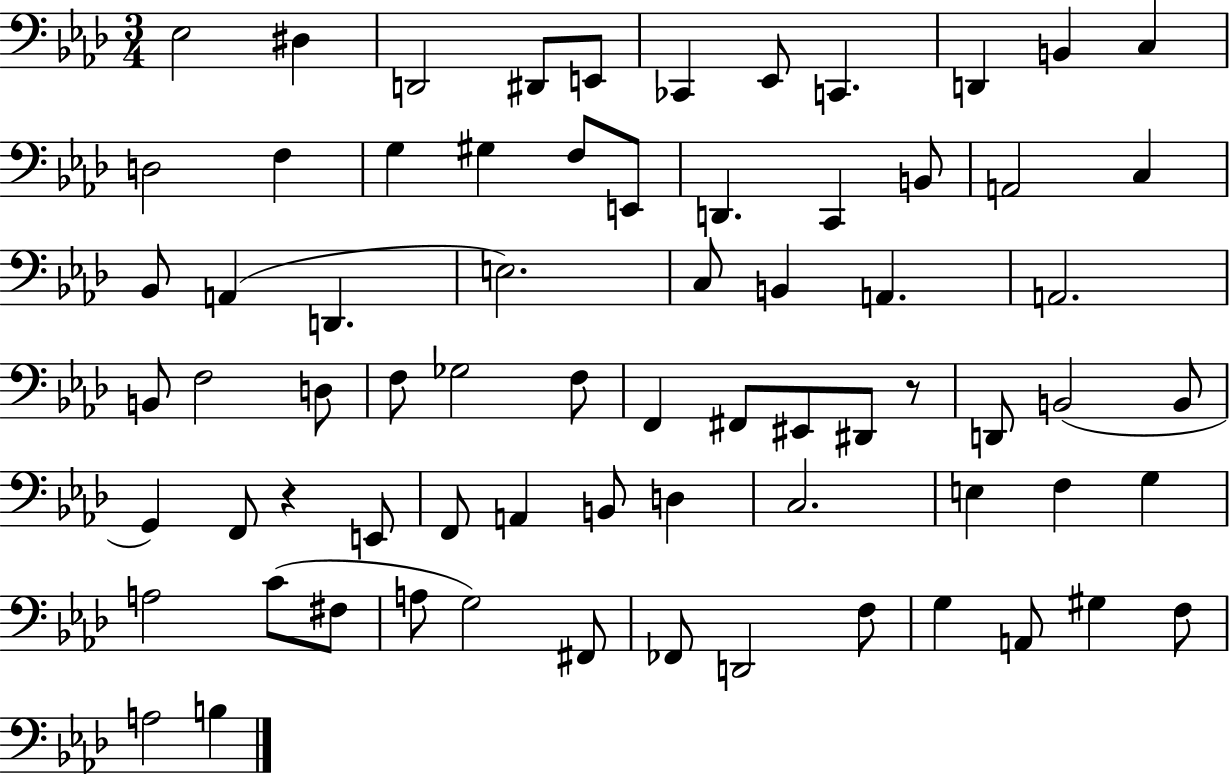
Eb3/h D#3/q D2/h D#2/e E2/e Cb2/q Eb2/e C2/q. D2/q B2/q C3/q D3/h F3/q G3/q G#3/q F3/e E2/e D2/q. C2/q B2/e A2/h C3/q Bb2/e A2/q D2/q. E3/h. C3/e B2/q A2/q. A2/h. B2/e F3/h D3/e F3/e Gb3/h F3/e F2/q F#2/e E#2/e D#2/e R/e D2/e B2/h B2/e G2/q F2/e R/q E2/e F2/e A2/q B2/e D3/q C3/h. E3/q F3/q G3/q A3/h C4/e F#3/e A3/e G3/h F#2/e Fb2/e D2/h F3/e G3/q A2/e G#3/q F3/e A3/h B3/q